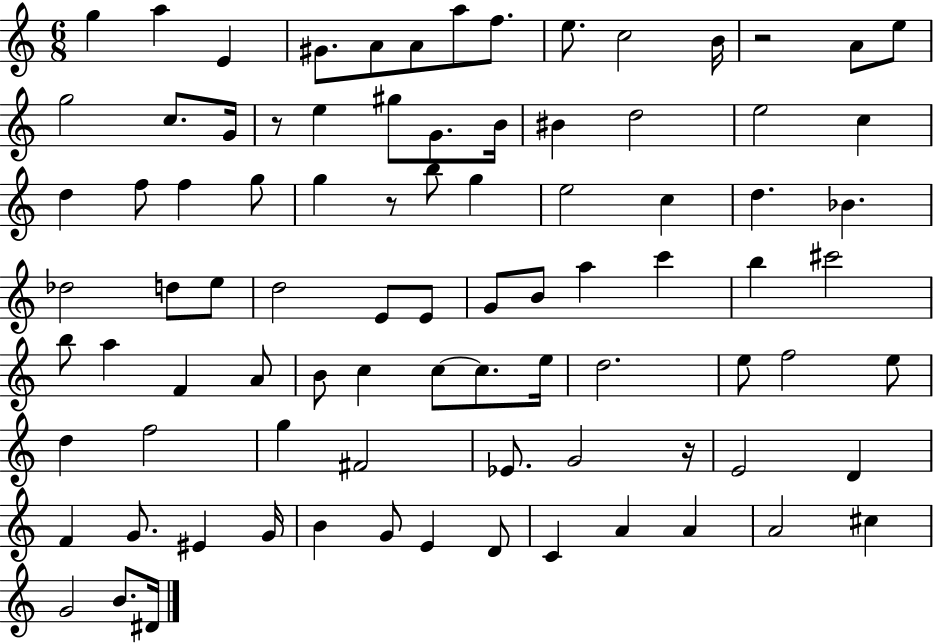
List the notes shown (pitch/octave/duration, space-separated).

G5/q A5/q E4/q G#4/e. A4/e A4/e A5/e F5/e. E5/e. C5/h B4/s R/h A4/e E5/e G5/h C5/e. G4/s R/e E5/q G#5/e G4/e. B4/s B#4/q D5/h E5/h C5/q D5/q F5/e F5/q G5/e G5/q R/e B5/e G5/q E5/h C5/q D5/q. Bb4/q. Db5/h D5/e E5/e D5/h E4/e E4/e G4/e B4/e A5/q C6/q B5/q C#6/h B5/e A5/q F4/q A4/e B4/e C5/q C5/e C5/e. E5/s D5/h. E5/e F5/h E5/e D5/q F5/h G5/q F#4/h Eb4/e. G4/h R/s E4/h D4/q F4/q G4/e. E#4/q G4/s B4/q G4/e E4/q D4/e C4/q A4/q A4/q A4/h C#5/q G4/h B4/e. D#4/s